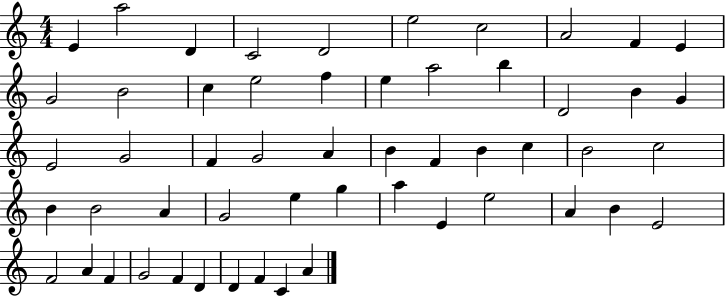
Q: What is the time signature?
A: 4/4